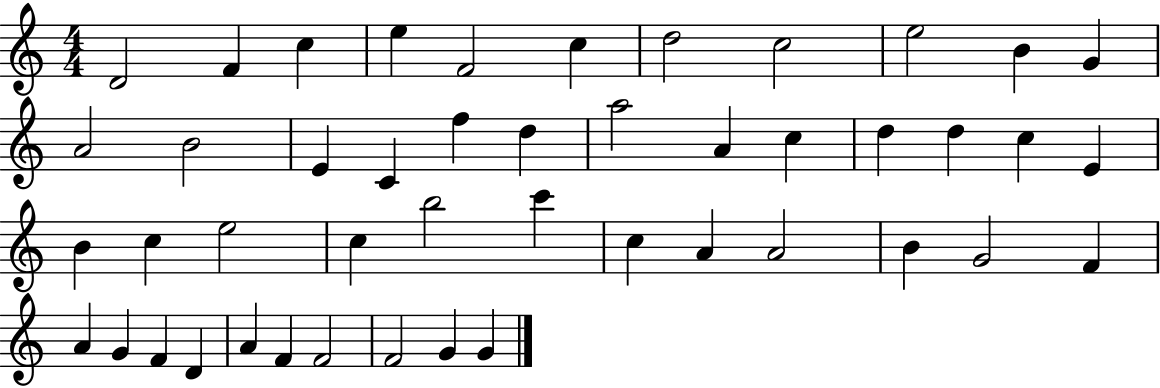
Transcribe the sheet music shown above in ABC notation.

X:1
T:
M:4/4
L:1/8
K:C
D4 F2 c2 | e2 F4 c2 | d4 c4 | e4 B2 G2 |
A4 B4 | E2 C2 f2 d2 | a4 A2 c2 | d2 d2 c2 E2 |
B2 c2 e4 | c2 b4 c'2 | c2 A2 A4 | B2 G4 F2 |
A2 G2 F2 D2 | A2 F2 F4 | F4 G2 G2 |]